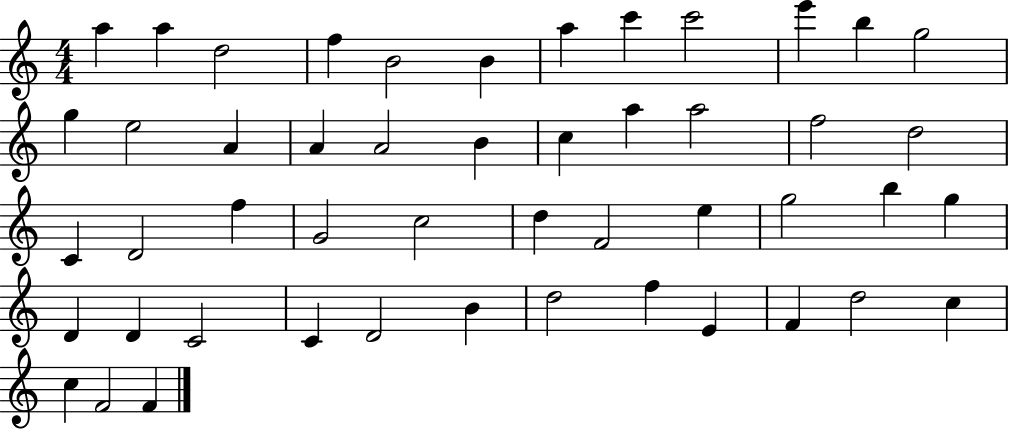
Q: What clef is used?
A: treble